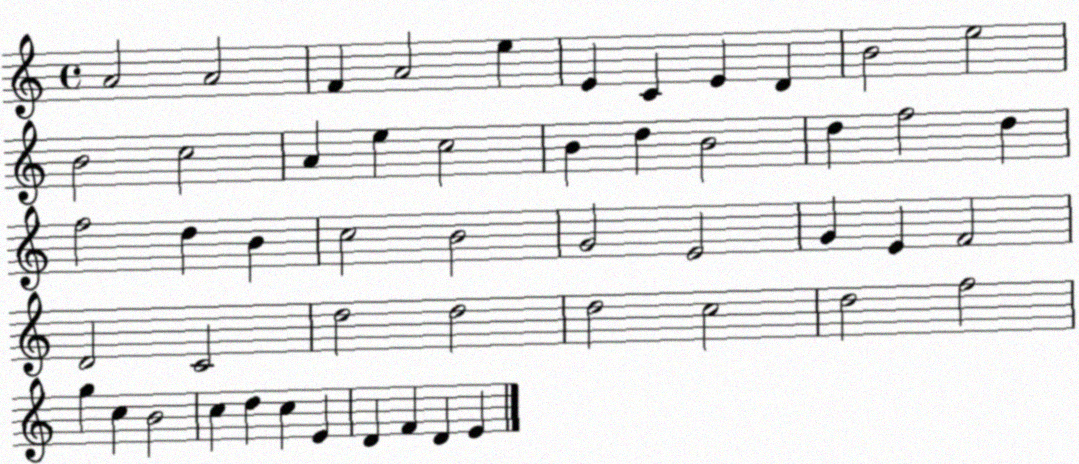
X:1
T:
M:C
L:1/8
K:C
A4 A4 | F2 A4 e2 | E2 C2 E2 D2 | B4 e4 |
B4 c4 | A2 e2 c4 | B2 d2 B4 | d2 f4 d2 |
f4 d2 B2 | c4 B4 | G4 E4 | G2 E2 F4 |
D4 C4 | d4 d4 | d4 c4 | d4 f4 |
g2 c2 B4 | c2 d2 c2 E2 | D2 F2 D2 E2 |]